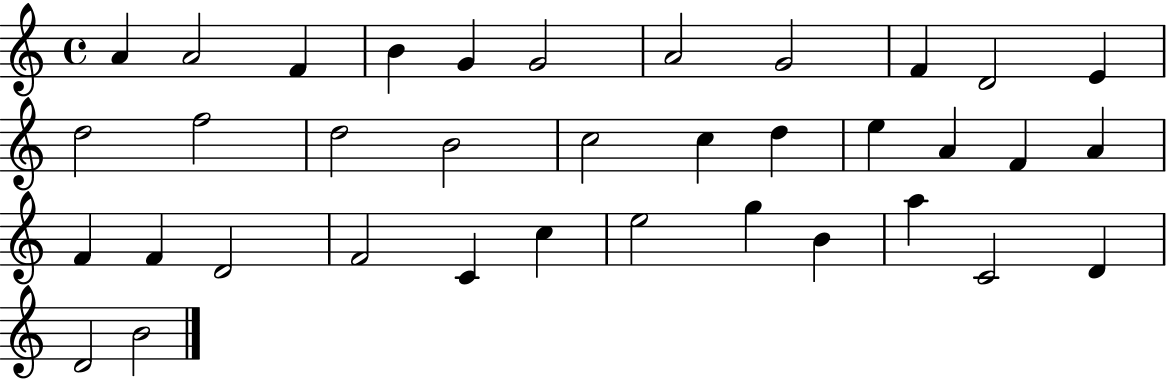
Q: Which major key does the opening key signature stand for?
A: C major